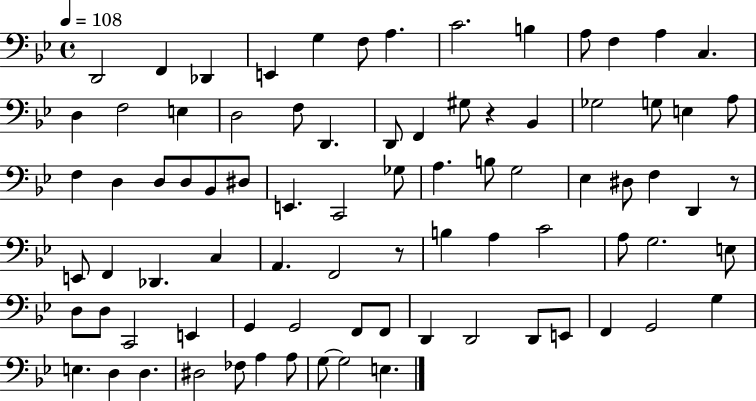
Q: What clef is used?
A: bass